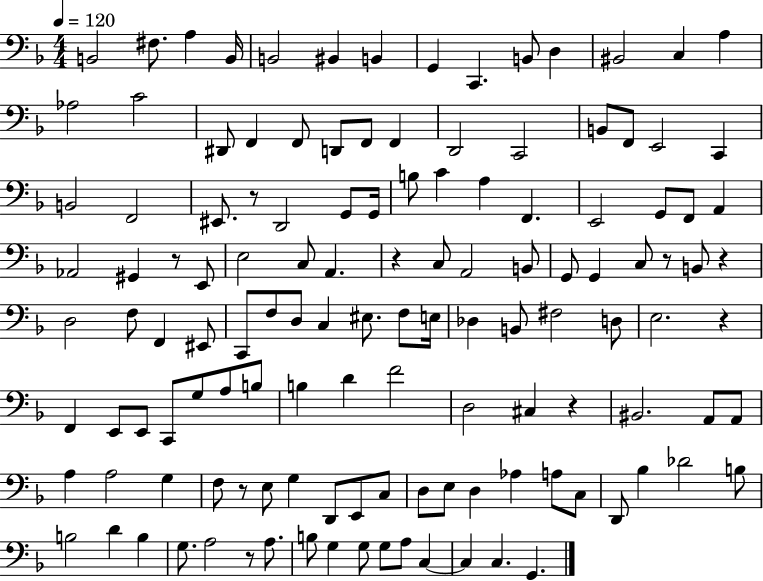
{
  \clef bass
  \numericTimeSignature
  \time 4/4
  \key f \major
  \tempo 4 = 120
  b,2 fis8. a4 b,16 | b,2 bis,4 b,4 | g,4 c,4. b,8 d4 | bis,2 c4 a4 | \break aes2 c'2 | dis,8 f,4 f,8 d,8 f,8 f,4 | d,2 c,2 | b,8 f,8 e,2 c,4 | \break b,2 f,2 | eis,8. r8 d,2 g,8 g,16 | b8 c'4 a4 f,4. | e,2 g,8 f,8 a,4 | \break aes,2 gis,4 r8 e,8 | e2 c8 a,4. | r4 c8 a,2 b,8 | g,8 g,4 c8 r8 b,8 r4 | \break d2 f8 f,4 eis,8 | c,8 f8 d8 c4 eis8. f8 e16 | des4 b,8 fis2 d8 | e2. r4 | \break f,4 e,8 e,8 c,8 g8 a8 b8 | b4 d'4 f'2 | d2 cis4 r4 | bis,2. a,8 a,8 | \break a4 a2 g4 | f8 r8 e8 g4 d,8 e,8 c8 | d8 e8 d4 aes4 a8 c8 | d,8 bes4 des'2 b8 | \break b2 d'4 b4 | g8. a2 r8 a8. | b8 g4 g8 g8 a8 c4~ | c4 c4. g,4. | \break \bar "|."
}